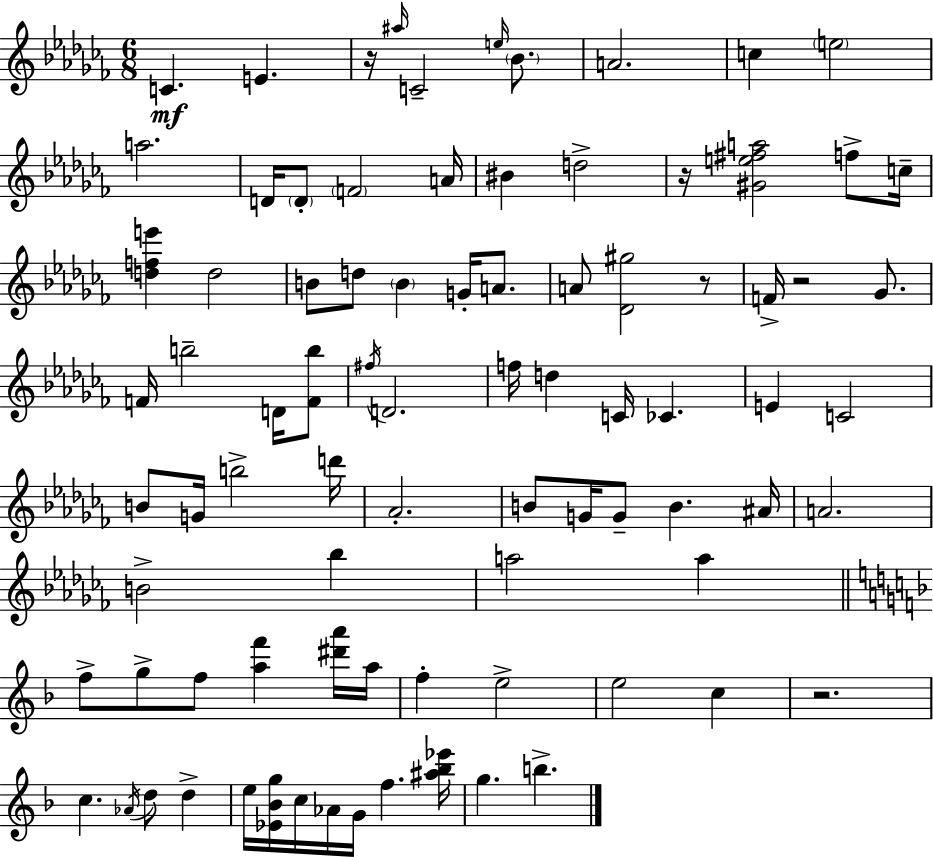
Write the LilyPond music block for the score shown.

{
  \clef treble
  \numericTimeSignature
  \time 6/8
  \key aes \minor
  c'4.\mf e'4. | r16 \grace { ais''16 } c'2-- \grace { e''16 } \parenthesize bes'8. | a'2. | c''4 \parenthesize e''2 | \break a''2. | d'16 \parenthesize d'8-. \parenthesize f'2 a'16 | bis'4 d''2-> | r16 <gis' e'' fis'' a''>2 f''8-> c''16-- | \break <d'' f'' e'''>4 d''2 | b'8 d''8 \parenthesize b'4 g'16-. a'8. | a'8 <des' gis''>2 r8 | f'16-> r2 ges'8. | \break f'16 b''2-- d'16 <f' b''>8 | \acciaccatura { fis''16 } d'2. | f''16 d''4 c'16 ces'4. | e'4 c'2 | \break b'8 g'16 b''2-> d'''16 | aes'2.-. | b'8 g'16 g'8-- b'4. ais'16 | a'2. | \break b'2-> bes''4 | a''2 a''4 | \bar "||" \break \key f \major f''8-> g''8-> f''8 <a'' f'''>4 <dis''' a'''>16 a''16 | f''4-. e''2-> | e''2 c''4 | r2. | \break c''4. \acciaccatura { aes'16 } d''8 d''4-> | e''16 <ees' bes' g''>16 c''16 aes'16 g'16 f''4. <ais'' bes'' ees'''>16 | g''4. b''4.-> | \bar "|."
}